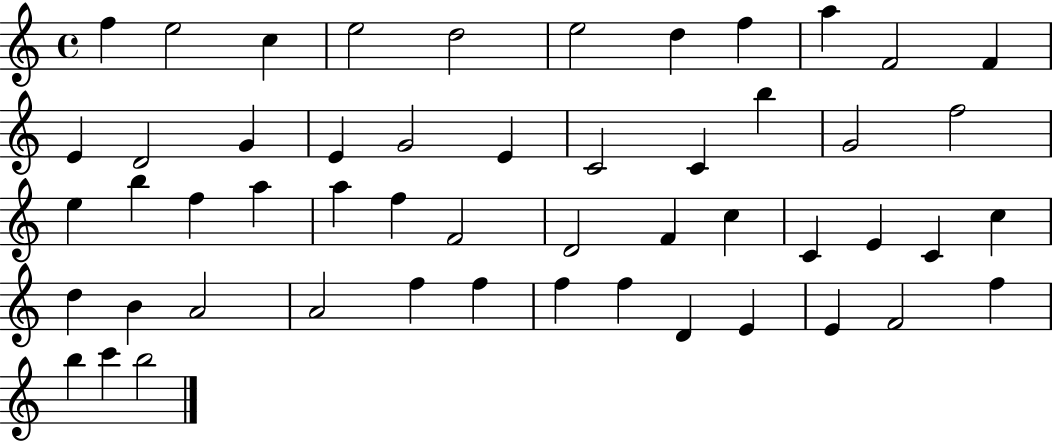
X:1
T:
M:C
L:1/8
K:C
f2 e4 c2 | e4 d4 | e4 d2 f2 | a2 F4 F2 |
E2 D4 G2 | E2 G4 E2 | C4 C2 b2 | G4 f4 |
e2 b2 f2 a2 | a2 f2 F4 | D4 F2 c2 | C2 E2 C2 c2 |
d2 B2 A4 | A4 f2 f2 | f2 f2 D2 E2 | E2 F4 f2 |
b2 c'2 b4 |]